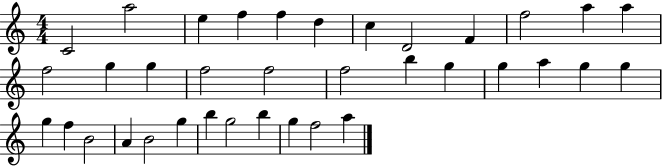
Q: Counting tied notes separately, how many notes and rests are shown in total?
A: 36